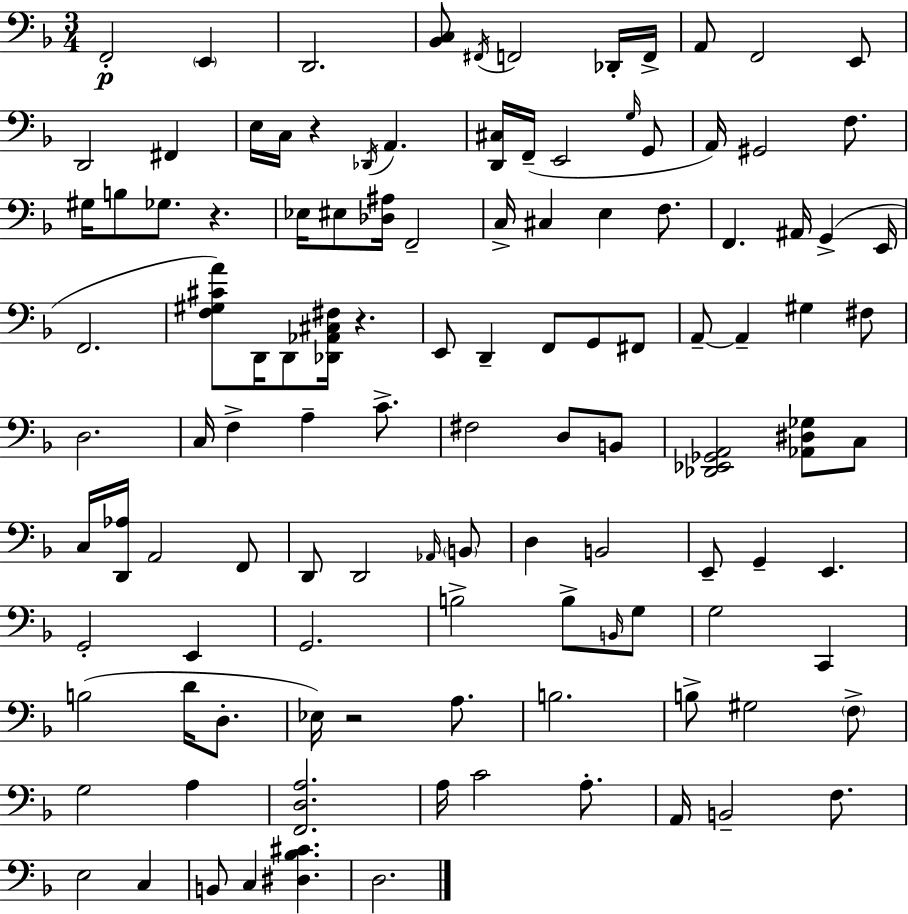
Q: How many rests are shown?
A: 4